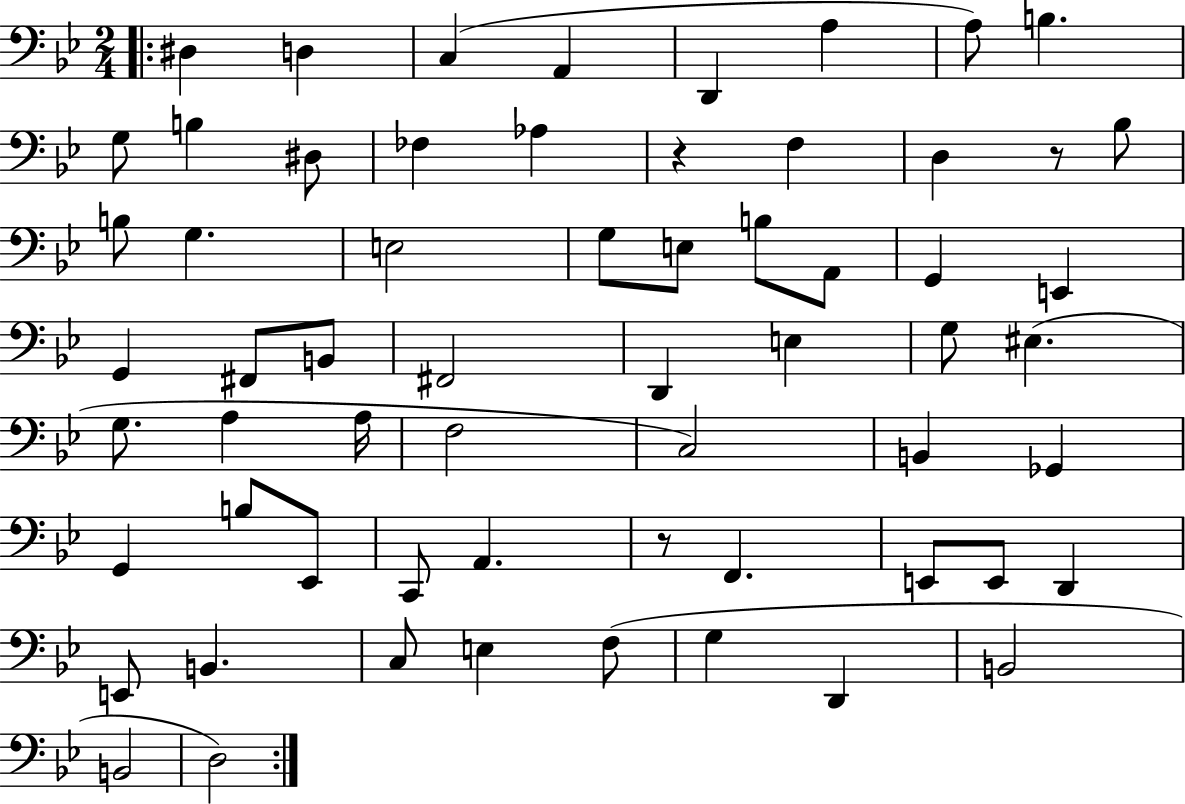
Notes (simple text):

D#3/q D3/q C3/q A2/q D2/q A3/q A3/e B3/q. G3/e B3/q D#3/e Fb3/q Ab3/q R/q F3/q D3/q R/e Bb3/e B3/e G3/q. E3/h G3/e E3/e B3/e A2/e G2/q E2/q G2/q F#2/e B2/e F#2/h D2/q E3/q G3/e E#3/q. G3/e. A3/q A3/s F3/h C3/h B2/q Gb2/q G2/q B3/e Eb2/e C2/e A2/q. R/e F2/q. E2/e E2/e D2/q E2/e B2/q. C3/e E3/q F3/e G3/q D2/q B2/h B2/h D3/h